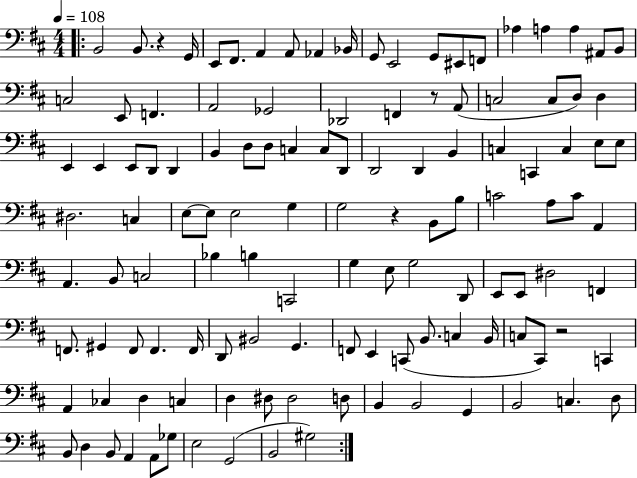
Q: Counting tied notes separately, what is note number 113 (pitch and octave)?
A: A2